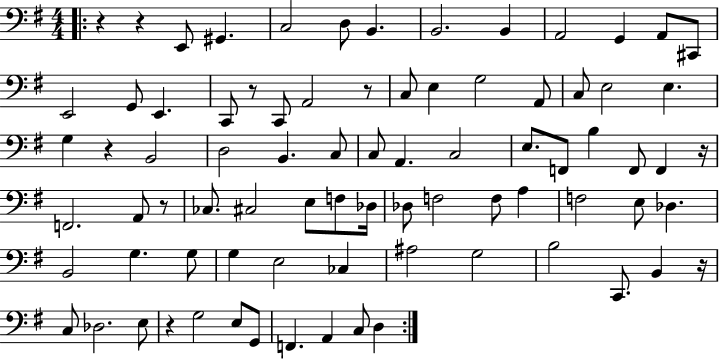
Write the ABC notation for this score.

X:1
T:
M:4/4
L:1/8
K:G clef=bass
|: z2 z2 E,, ^G,,3 | C,4 D, B,,3 | B,,6 B,,2 | A,,4 G,,2 A,, ^C,, |
E,,4 G,, E,,3 | C,, z C,, A,,4 z | C, E,2 G,4 A,, | C, E,4 E,3 |
G,2 z2 B,,4 | D,4 B,,3 C, | C, A,,3 C,4 | E,3/2 =F,, B,2 =F,, =F,,2 z/2 |
=F,,6 A,, z | _C,3/2 ^C,4 E, =F, _D,/2 | _D, =F,4 =F, A,2 | =F,4 E, _D,3 |
B,,4 G,3 G, | G,2 E,4 _C,2 | ^A,4 G,4 | B,4 C,,3/2 B,,2 z/2 |
C, _D,6 E, | z2 G,4 E, G,, | =F,,3 A,,2 C, D,2 :|